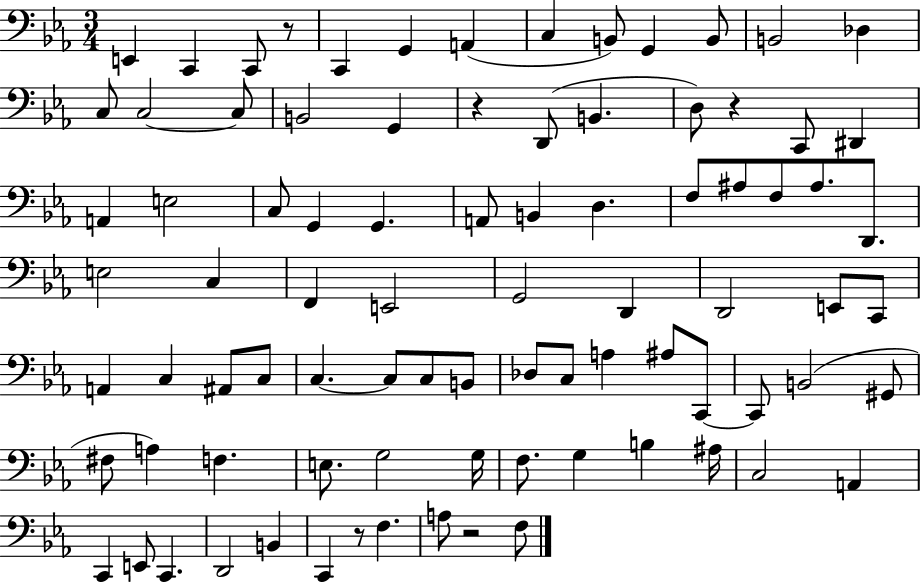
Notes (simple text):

E2/q C2/q C2/e R/e C2/q G2/q A2/q C3/q B2/e G2/q B2/e B2/h Db3/q C3/e C3/h C3/e B2/h G2/q R/q D2/e B2/q. D3/e R/q C2/e D#2/q A2/q E3/h C3/e G2/q G2/q. A2/e B2/q D3/q. F3/e A#3/e F3/e A#3/e. D2/e. E3/h C3/q F2/q E2/h G2/h D2/q D2/h E2/e C2/e A2/q C3/q A#2/e C3/e C3/q. C3/e C3/e B2/e Db3/e C3/e A3/q A#3/e C2/e C2/e B2/h G#2/e F#3/e A3/q F3/q. E3/e. G3/h G3/s F3/e. G3/q B3/q A#3/s C3/h A2/q C2/q E2/e C2/q. D2/h B2/q C2/q R/e F3/q. A3/e R/h F3/e